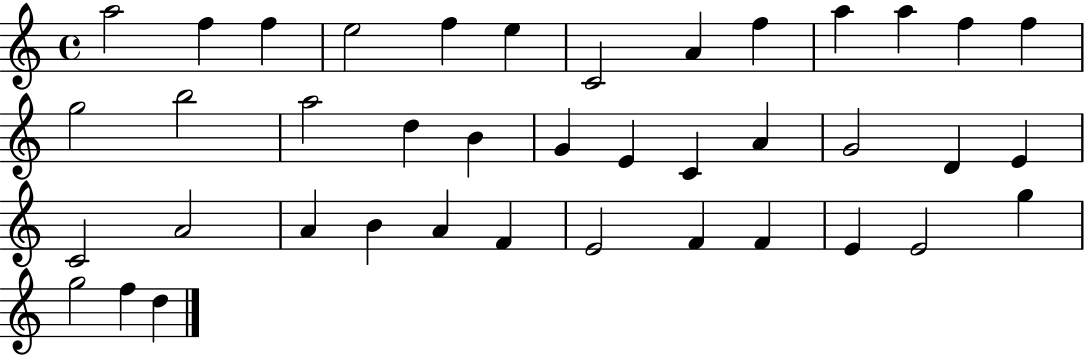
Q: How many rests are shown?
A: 0